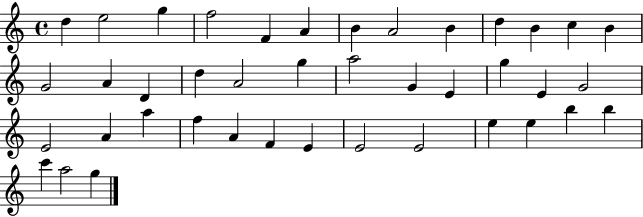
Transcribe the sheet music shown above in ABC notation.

X:1
T:
M:C
L:1/8
K:C
d2 e4 g2 | f4 F2 A2 | B2 A4 B2 | d2 B2 c2 B2 |
G4 A2 D2 | d2 A4 g2 | a4 G2 E2 | g2 E2 G4 |
E4 A2 a2 | f2 A2 F2 E2 | E4 E4 | e2 e2 b2 b2 |
c'2 a4 g2 |]